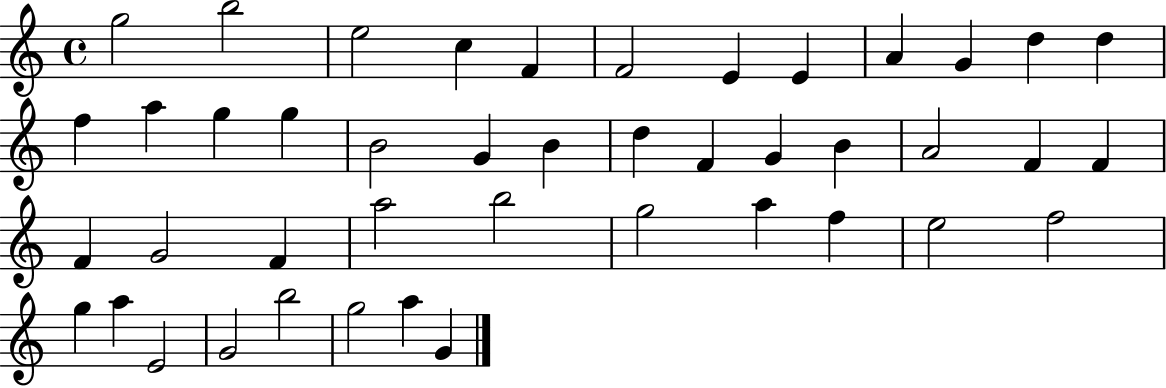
G5/h B5/h E5/h C5/q F4/q F4/h E4/q E4/q A4/q G4/q D5/q D5/q F5/q A5/q G5/q G5/q B4/h G4/q B4/q D5/q F4/q G4/q B4/q A4/h F4/q F4/q F4/q G4/h F4/q A5/h B5/h G5/h A5/q F5/q E5/h F5/h G5/q A5/q E4/h G4/h B5/h G5/h A5/q G4/q